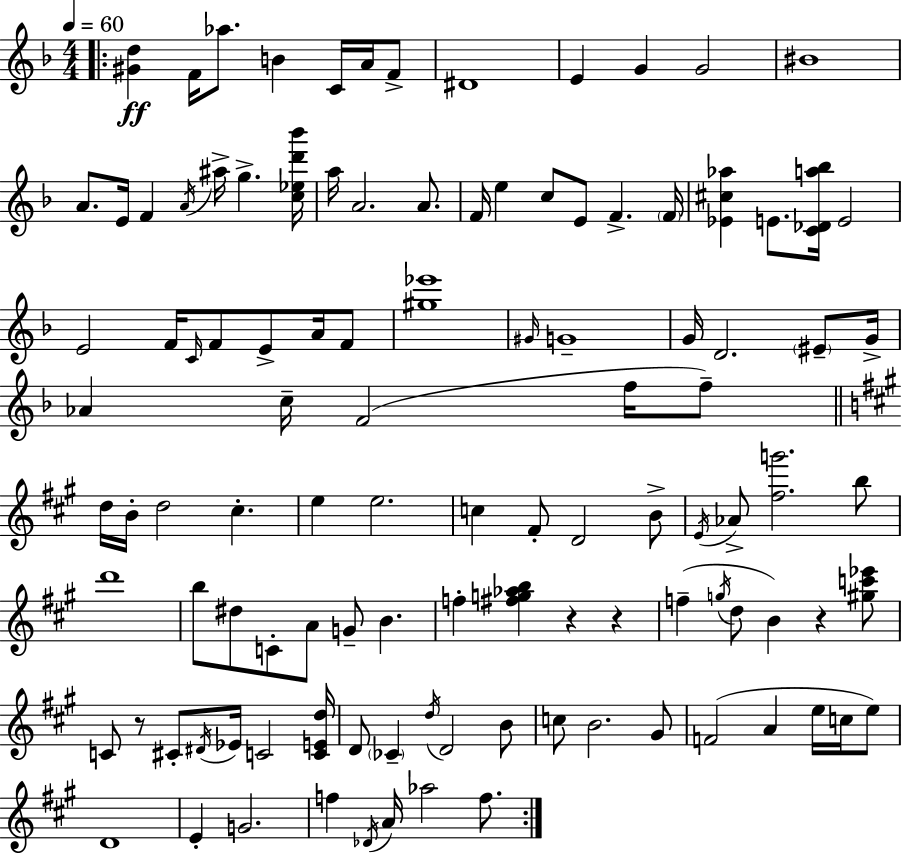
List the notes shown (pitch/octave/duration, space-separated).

[G#4,D5]/q F4/s Ab5/e. B4/q C4/s A4/s F4/e D#4/w E4/q G4/q G4/h B#4/w A4/e. E4/s F4/q {A4/s} A#5/s G5/q. [C5,Eb5,D6,Bb6]/s A5/s A4/h. A4/e. F4/s E5/q C5/e E4/e F4/q. F4/s [Eb4,C#5,Ab5]/q E4/e. [C4,Db4,A5,Bb5]/s E4/h E4/h F4/s {C4/s} F4/e E4/e A4/s F4/e [G#5,Eb6]/w {G#4/s} G4/w G4/s D4/h. E#4/e G4/s Ab4/q C5/s F4/h F5/s F5/e D5/s B4/s D5/h C#5/q. E5/q E5/h. C5/q F#4/e D4/h B4/e {E4/s} Ab4/e [F#5,G6]/h. B5/e D6/w B5/e D#5/e C4/e A4/e G4/e B4/q. F5/q [F#5,G5,Ab5,B5]/q R/q R/q F5/q {G5/s} D5/e B4/q R/q [G#5,C6,Eb6]/e C4/e R/e C#4/e {D#4/s} Eb4/s C4/h [C4,E4,D5]/s D4/e Cb4/q {D5/s} D4/h B4/e C5/e B4/h. G#4/e F4/h A4/q E5/s C5/s E5/e D4/w E4/q G4/h. F5/q {Db4/s} A4/s Ab5/h F5/e.